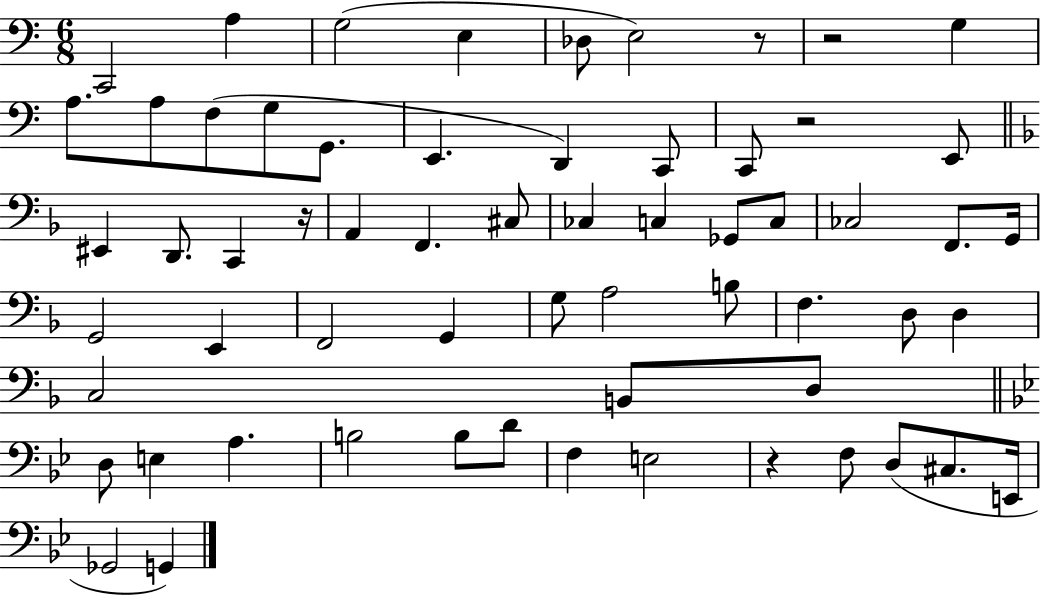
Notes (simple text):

C2/h A3/q G3/h E3/q Db3/e E3/h R/e R/h G3/q A3/e. A3/e F3/e G3/e G2/e. E2/q. D2/q C2/e C2/e R/h E2/e E#2/q D2/e. C2/q R/s A2/q F2/q. C#3/e Cb3/q C3/q Gb2/e C3/e Cb3/h F2/e. G2/s G2/h E2/q F2/h G2/q G3/e A3/h B3/e F3/q. D3/e D3/q C3/h B2/e D3/e D3/e E3/q A3/q. B3/h B3/e D4/e F3/q E3/h R/q F3/e D3/e C#3/e. E2/s Gb2/h G2/q